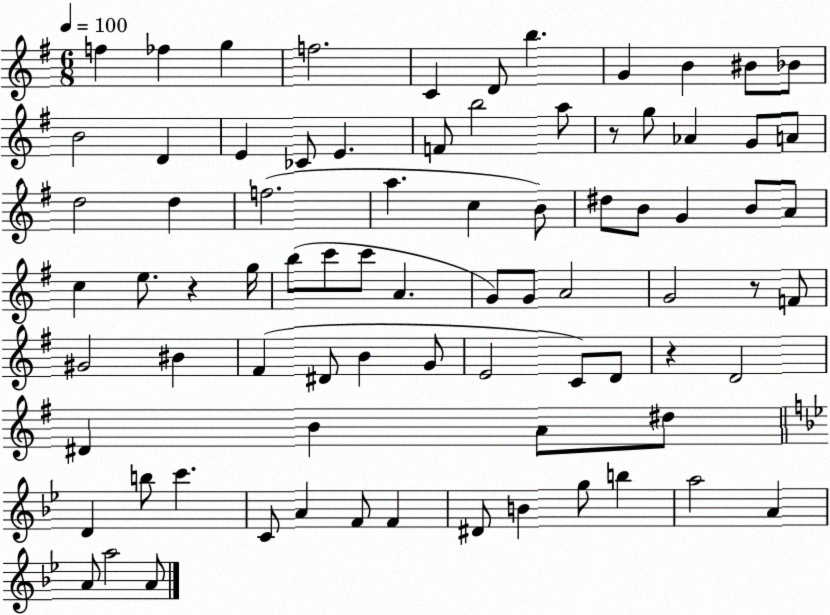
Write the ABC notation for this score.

X:1
T:
M:6/8
L:1/8
Q:1/4=100
K:G
=f2 _f2 g2 | =f6 | C2 D b3 | G2 B2 ^B _B |
B4 D2 | E2 _C E3 | =F b4 a | z g _A2 G =A |
d4 d2 | (=f6 | a3 c2 B) | ^d B G2 B A |
c2 e3/2 z2 g/2 | (b c' c' A3 | G) G A4 | G4 z =F |
^G4 ^B2 | (F2 ^D B2 G | E4 C) D | z2 D4 |
^D2 B2 A ^d ||
K:Bb
D2 =b c'3 | C A2 F F2 | ^D =B2 g =b2 | a4 A2 |
A a4 A |]